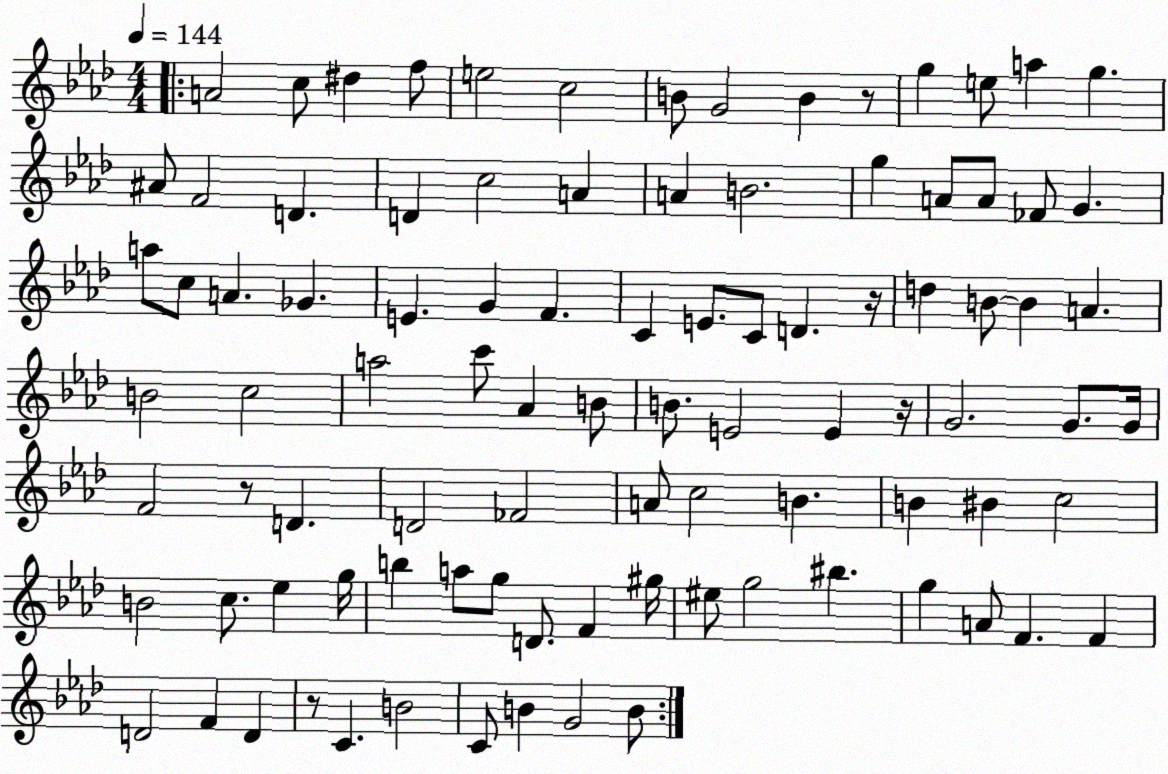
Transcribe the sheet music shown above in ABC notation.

X:1
T:
M:4/4
L:1/8
Q:1/4=144
K:Ab
|: =A4 c ^d2 f | =e4 c4 | =B G4 =B2 z | g2 =e =a2 g3 |
^A F4 =D3 | =D2 c4 =A2 | =A2 =B6 | g2 =A =A _F G3 |
=a c =A3 _G3 | =E3 G2 F3 | C2 =E3/2 C =D3 z/2 | =d2 =B- =B2 =A3 |
=B4 c4 | =a4 c' _A2 =B | =B3/2 =E4 =E2 z/2 | G6 G3/2 G/2 |
F4 z =D3 | =D4 _F4 | =A c4 =B3 | =B2 ^B2 c4 |
=B4 c3/2 e2 g/2 | =b2 =a g =D3/2 F2 ^g/2 | ^e g4 ^b3 | g2 =A F3 F2 |
=D4 F2 =D2 | z C3 =B4 | C =B2 G4 =B :|